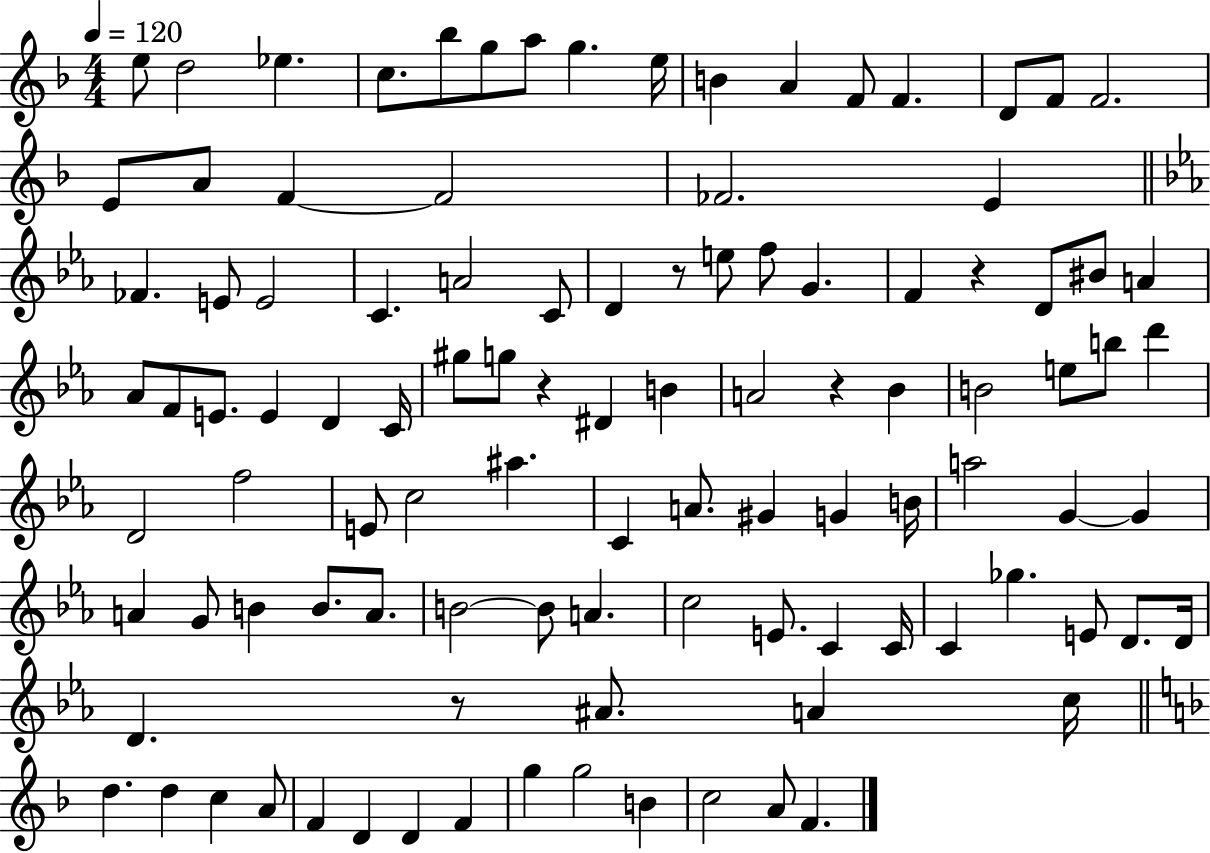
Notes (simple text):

E5/e D5/h Eb5/q. C5/e. Bb5/e G5/e A5/e G5/q. E5/s B4/q A4/q F4/e F4/q. D4/e F4/e F4/h. E4/e A4/e F4/q F4/h Fb4/h. E4/q Fb4/q. E4/e E4/h C4/q. A4/h C4/e D4/q R/e E5/e F5/e G4/q. F4/q R/q D4/e B#4/e A4/q Ab4/e F4/e E4/e. E4/q D4/q C4/s G#5/e G5/e R/q D#4/q B4/q A4/h R/q Bb4/q B4/h E5/e B5/e D6/q D4/h F5/h E4/e C5/h A#5/q. C4/q A4/e. G#4/q G4/q B4/s A5/h G4/q G4/q A4/q G4/e B4/q B4/e. A4/e. B4/h B4/e A4/q. C5/h E4/e. C4/q C4/s C4/q Gb5/q. E4/e D4/e. D4/s D4/q. R/e A#4/e. A4/q C5/s D5/q. D5/q C5/q A4/e F4/q D4/q D4/q F4/q G5/q G5/h B4/q C5/h A4/e F4/q.